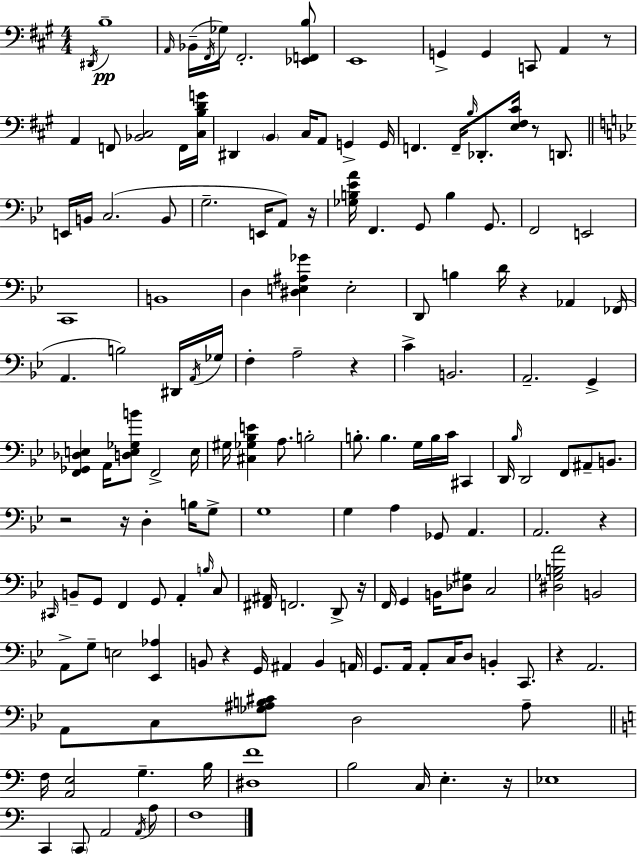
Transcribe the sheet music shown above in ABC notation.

X:1
T:
M:4/4
L:1/8
K:A clef=bass
{/^D,,/2} !pp!!tenuto!B,8 | {A,,/2} (!tenuto!_B,,/2 {/F,,/2} _G,/2) .F,,6 [_E,,=F,,=B,] | E,,8 | !accent!=G,,2 =G,,2 =C,, A,,2 z |
A,,2 =F,, [_B,,C,]4 =F,,/2 [C,=B,D=G]/2 | ^D,,2 B,,2 C,/2 A,, !accent!=G,,2 =G,,/2 | =F,,3 !tenuto!=F,,/2 {B,/2} ._D,,3/2 [E,^F,C]/2 z =D,,3/2 ||
K:Gm clef=bass
=E,,/2 =B,,/2 (C,6 =B,, | !tenuto!G,6 =E,,/2 A,,) z/2 | [_G,=B,EA]/2 F,,3 =G,, =B,2 =G,,3/2 | F,,4 =E,,4 |
C,,8 | =B,,8 | D,2 [^D,=E,^A,_G]2 .=E,4 | D,, =B,2 D/2 z2 _A,,2 (_F,,/2 |
A,,3 =B,4) ^D,,/2 {/A,,/2} _G,/2 | .F,2 !tenuto!A,4 z2 | !accent!C2 =B,,6 | !tenuto!A,,6 !accent!G,,2 |
[F,,_G,,_D,=E,]2 A,,/2 [=D,=E,_G,=B] !accent!F,,4 =E,/2 | ^G,/2 [^C,_G,B,=E]2 A,3/2 .=B,4 | .=B,3/2 =B,3 G,/2 =B,/2 C/2 ^C,,2 | D,,/2 {B,/2} D,,4 F,, !tenuto!^A,, =B,,3/2 |
z4 z/2 .D,2 =B,/2 !accent!G, | G,8 | G,2 A,2 _G,, A,,3 | A,,6 z2 |
{^C,,/2} !tenuto!=B,, G,, F,,2 G,, .A,,2 {=B,/2} =C, | [^F,,^A,,]/2 =F,,6 !accent!D,, z/2 | F,,/2 G,,2 =B,,/2 [_D,^G,] C,4 | [^D,_G,=B,A]4 =B,,4 |
!accent!A,, !tenuto!G, =E,4 [_E,,_A,]2 | =B,, z2 G,,/2 ^A,,2 =B,,2 =A,,/2 | G,,3/2 A,,/2 .A,, C,/2 D, .=B,,2 C,,3/2 | z2 A,,6 |
A,, C, [_G,^A,=B,^C] D,4 !tenuto!^A, ||
K:Am clef=bass
F,/2 [A,,E,]4 !tenuto!G,3 B,/2 | [^D,F]8 | B,4 C,/2 .E,3 z/2 | _E,8 |
C,,2 C,, A,,4 {/A,,/2} A, | F,8 |]